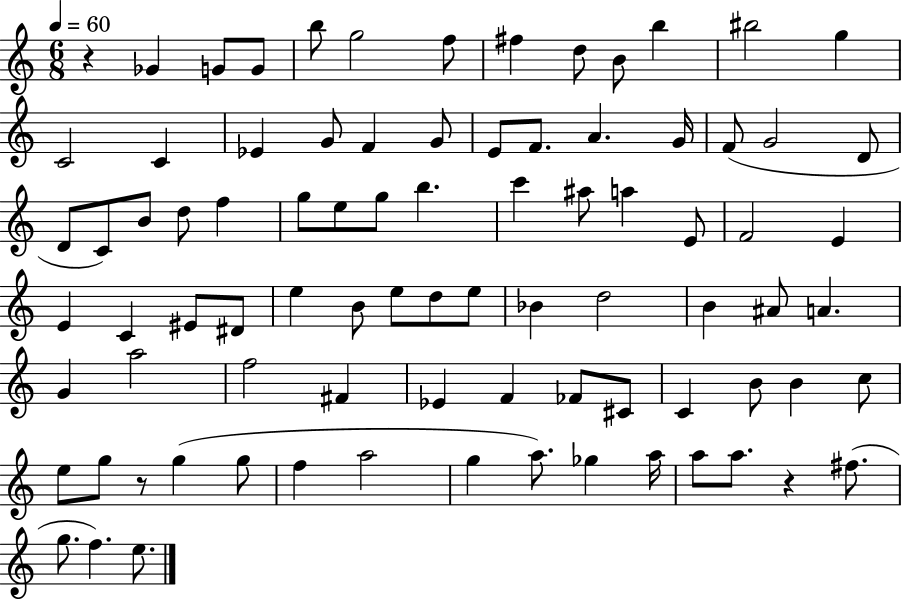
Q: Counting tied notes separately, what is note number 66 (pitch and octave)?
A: C5